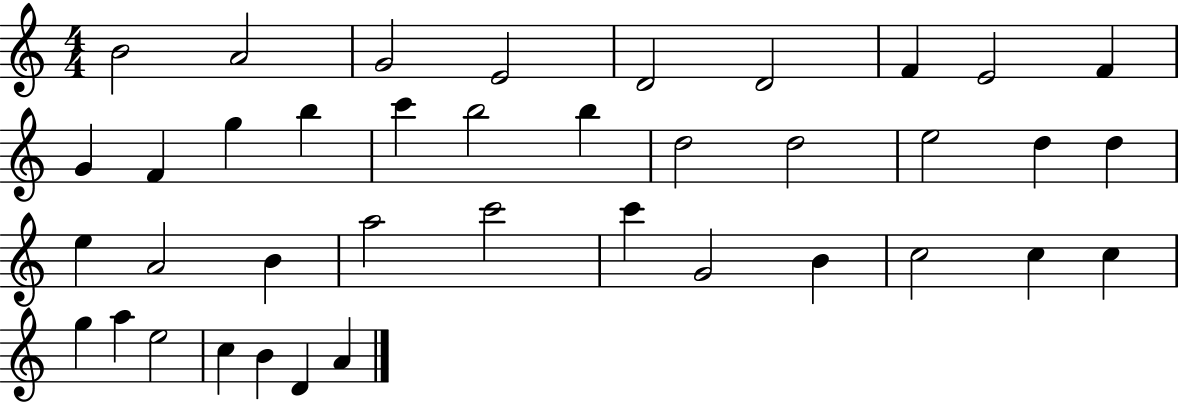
{
  \clef treble
  \numericTimeSignature
  \time 4/4
  \key c \major
  b'2 a'2 | g'2 e'2 | d'2 d'2 | f'4 e'2 f'4 | \break g'4 f'4 g''4 b''4 | c'''4 b''2 b''4 | d''2 d''2 | e''2 d''4 d''4 | \break e''4 a'2 b'4 | a''2 c'''2 | c'''4 g'2 b'4 | c''2 c''4 c''4 | \break g''4 a''4 e''2 | c''4 b'4 d'4 a'4 | \bar "|."
}